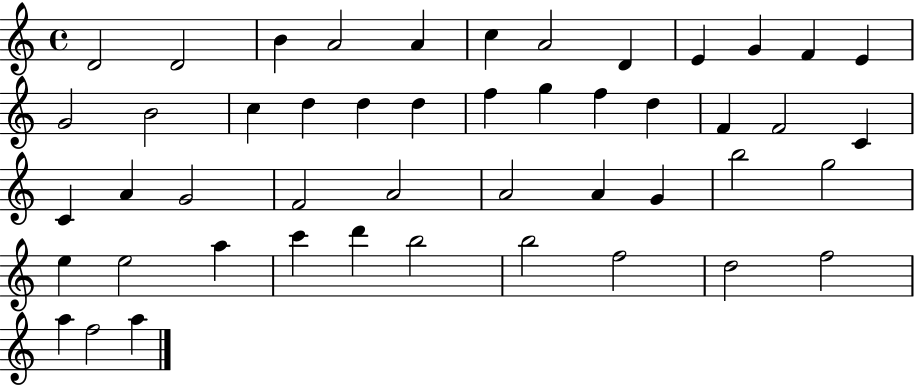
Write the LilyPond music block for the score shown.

{
  \clef treble
  \time 4/4
  \defaultTimeSignature
  \key c \major
  d'2 d'2 | b'4 a'2 a'4 | c''4 a'2 d'4 | e'4 g'4 f'4 e'4 | \break g'2 b'2 | c''4 d''4 d''4 d''4 | f''4 g''4 f''4 d''4 | f'4 f'2 c'4 | \break c'4 a'4 g'2 | f'2 a'2 | a'2 a'4 g'4 | b''2 g''2 | \break e''4 e''2 a''4 | c'''4 d'''4 b''2 | b''2 f''2 | d''2 f''2 | \break a''4 f''2 a''4 | \bar "|."
}